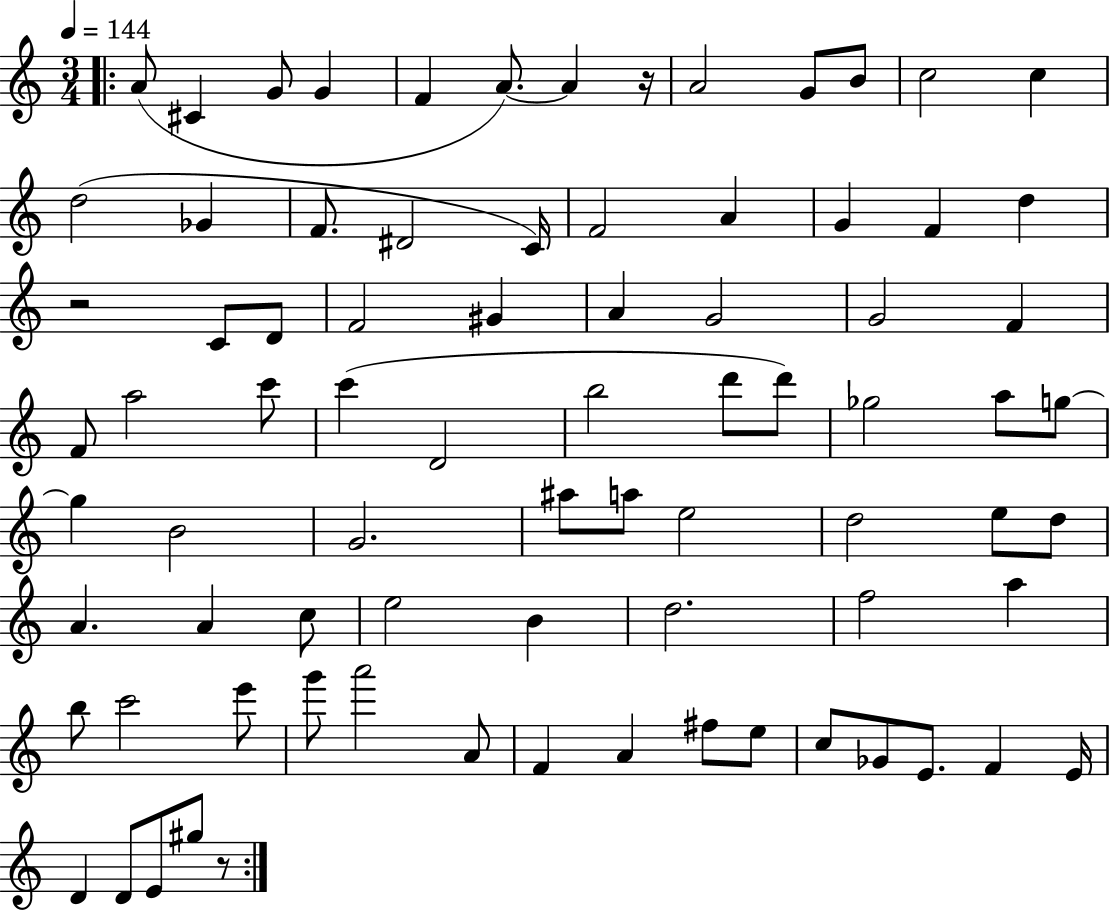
{
  \clef treble
  \numericTimeSignature
  \time 3/4
  \key c \major
  \tempo 4 = 144
  \repeat volta 2 { \bar ".|:" a'8( cis'4 g'8 g'4 | f'4 a'8.~) a'4 r16 | a'2 g'8 b'8 | c''2 c''4 | \break d''2( ges'4 | f'8. dis'2 c'16) | f'2 a'4 | g'4 f'4 d''4 | \break r2 c'8 d'8 | f'2 gis'4 | a'4 g'2 | g'2 f'4 | \break f'8 a''2 c'''8 | c'''4( d'2 | b''2 d'''8 d'''8) | ges''2 a''8 g''8~ | \break g''4 b'2 | g'2. | ais''8 a''8 e''2 | d''2 e''8 d''8 | \break a'4. a'4 c''8 | e''2 b'4 | d''2. | f''2 a''4 | \break b''8 c'''2 e'''8 | g'''8 a'''2 a'8 | f'4 a'4 fis''8 e''8 | c''8 ges'8 e'8. f'4 e'16 | \break d'4 d'8 e'8 gis''8 r8 | }
}